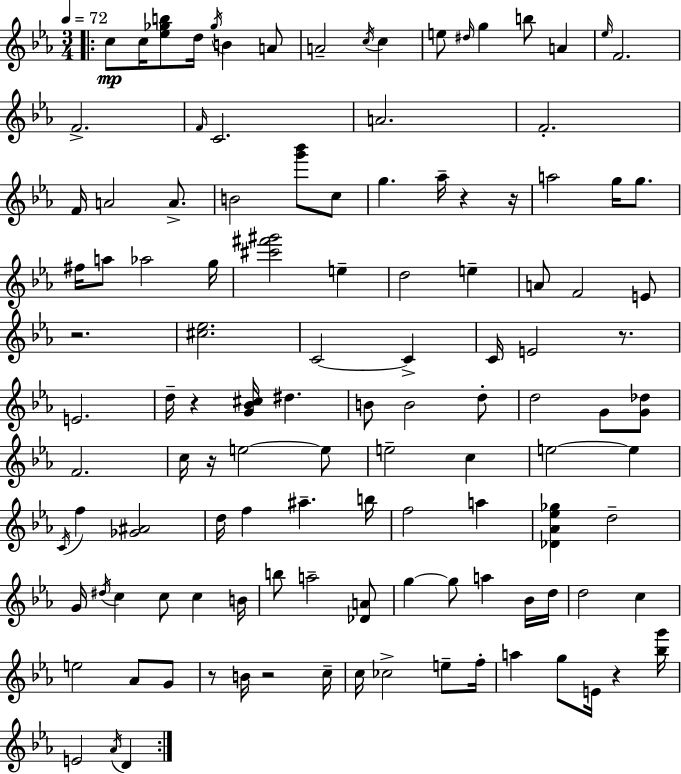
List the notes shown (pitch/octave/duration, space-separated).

C5/e C5/s [Eb5,Gb5,B5]/e D5/s {Gb5/s} B4/q A4/e A4/h {C5/s} C5/q E5/e {D#5/s} G5/q B5/e A4/q {Eb5/s} F4/h. F4/h. {F4/s} C4/h. A4/h. F4/h. F4/s A4/h A4/e. B4/h [G6,Bb6]/e C5/e G5/q. Ab5/s R/q R/s A5/h G5/s G5/e. F#5/s A5/e Ab5/h G5/s [C#6,F#6,G#6]/h E5/q D5/h E5/q A4/e F4/h E4/e R/h. [C#5,Eb5]/h. C4/h C4/q C4/s E4/h R/e. E4/h. D5/s R/q [G4,Bb4,C#5]/s D#5/q. B4/e B4/h D5/e D5/h G4/e [G4,Db5]/e F4/h. C5/s R/s E5/h E5/e E5/h C5/q E5/h E5/q {C4/s} F5/q [Gb4,A#4]/h D5/s F5/q A#5/q. B5/s F5/h A5/q [Db4,Ab4,Eb5,Gb5]/q D5/h G4/s {D#5/s} C5/q C5/e C5/q B4/s B5/e A5/h [Db4,A4]/e G5/q G5/e A5/q Bb4/s D5/s D5/h C5/q E5/h Ab4/e G4/e R/e B4/s R/h C5/s C5/s Cb5/h E5/e F5/s A5/q G5/e E4/s R/q [Bb5,G6]/s E4/h {Ab4/s} D4/q